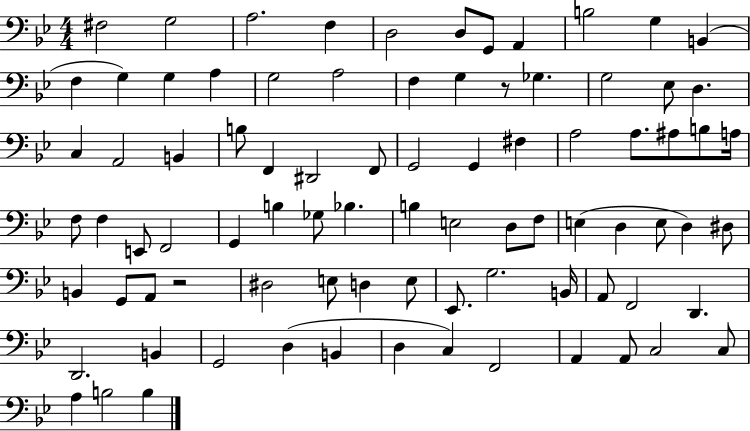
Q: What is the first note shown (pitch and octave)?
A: F#3